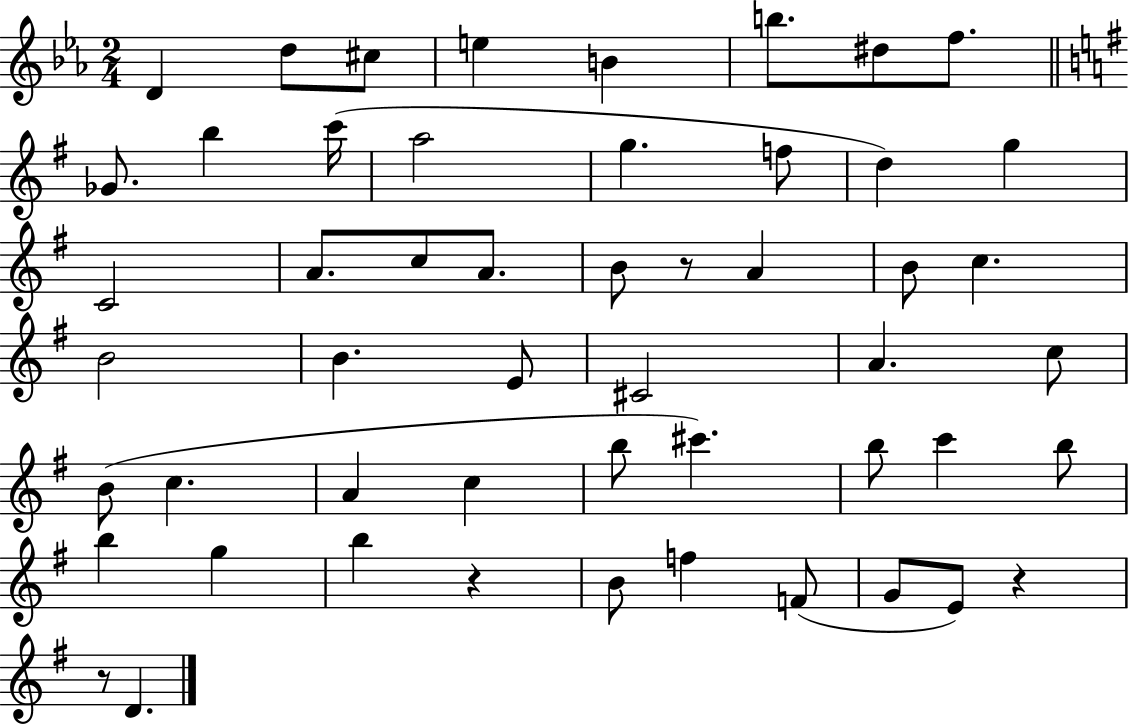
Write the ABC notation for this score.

X:1
T:
M:2/4
L:1/8
K:Eb
D2 d ^c | =e2 =B2 | =b3/2 ^d f3/2 ||
K:G
_G3/2 b2 (c'/2 | a4 | g3 =f | d2) g2 |
C4 | A3/2 c A3/2 | B z A2 | B c3 |
B4 | B3 E | ^C4 | A3 c |
(B c3 | A2 c2 | b ^c'3) | b c'2 b |
b2 g2 | b2 z2 | B =f2 (=F | G E) z2 |
z D3 |]